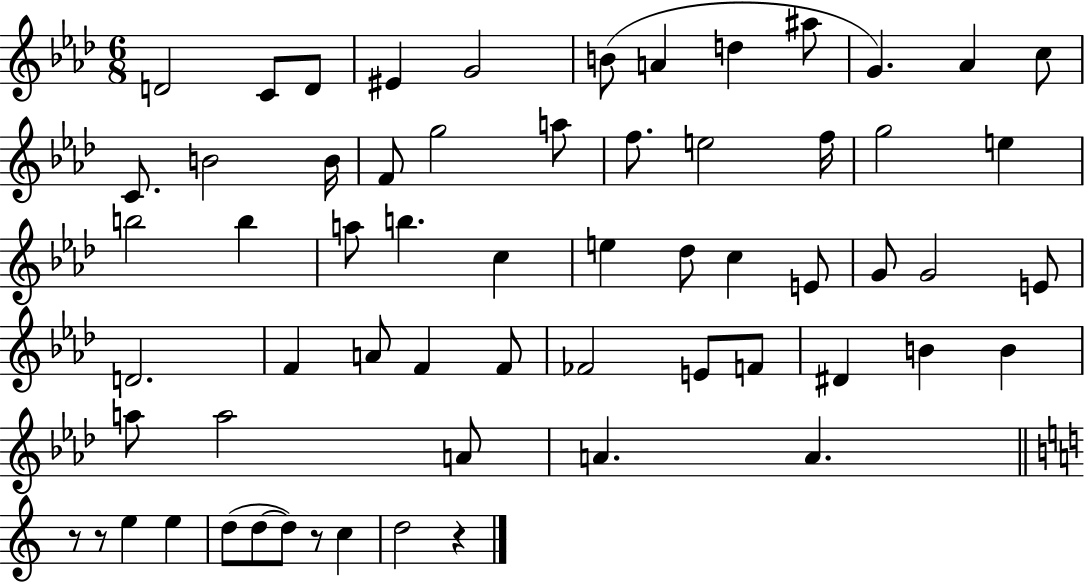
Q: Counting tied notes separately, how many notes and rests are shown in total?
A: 62